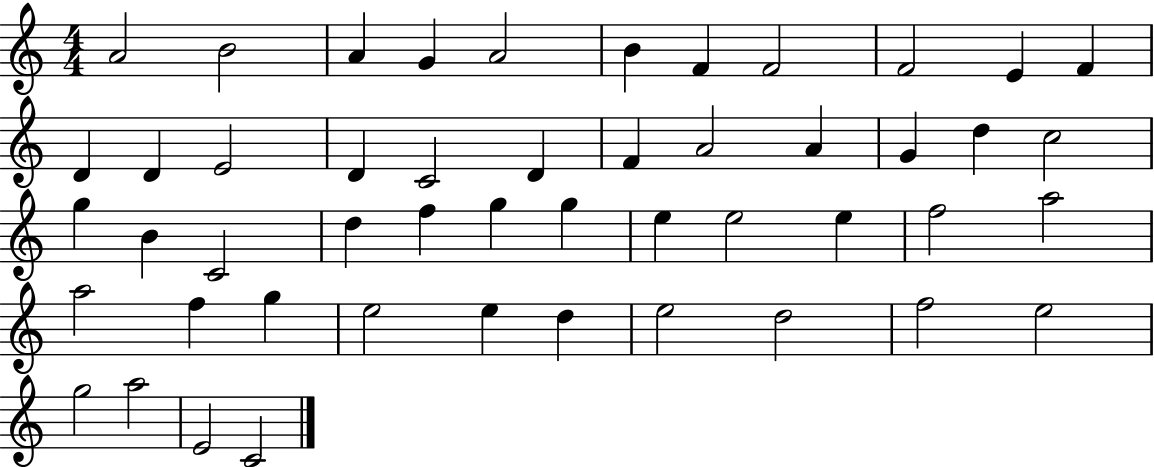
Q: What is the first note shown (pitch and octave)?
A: A4